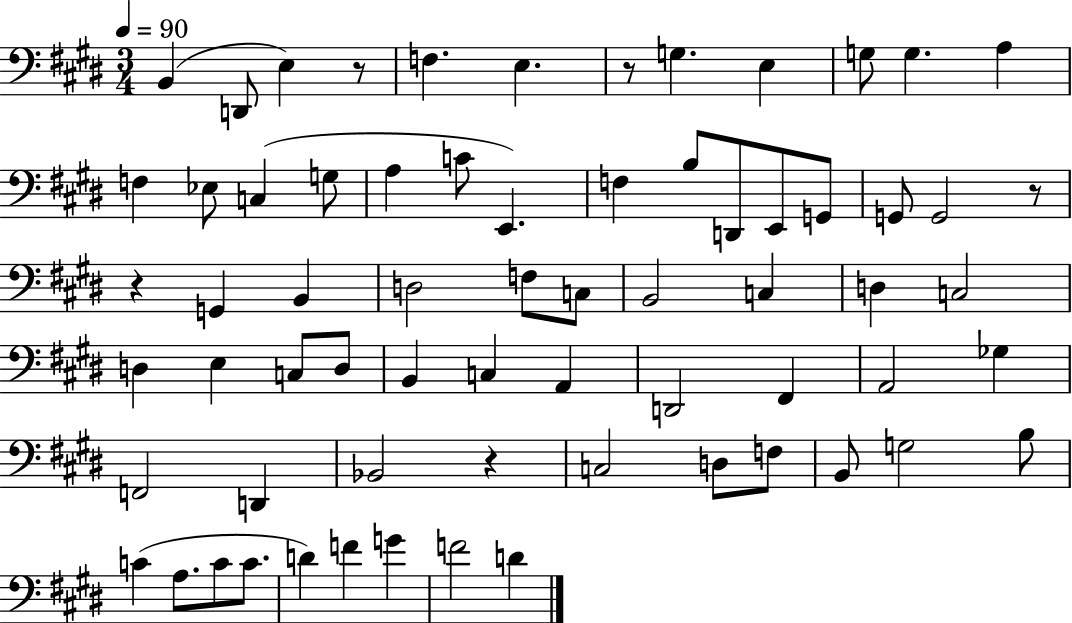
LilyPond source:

{
  \clef bass
  \numericTimeSignature
  \time 3/4
  \key e \major
  \tempo 4 = 90
  b,4( d,8 e4) r8 | f4. e4. | r8 g4. e4 | g8 g4. a4 | \break f4 ees8 c4( g8 | a4 c'8 e,4.) | f4 b8 d,8 e,8 g,8 | g,8 g,2 r8 | \break r4 g,4 b,4 | d2 f8 c8 | b,2 c4 | d4 c2 | \break d4 e4 c8 d8 | b,4 c4 a,4 | d,2 fis,4 | a,2 ges4 | \break f,2 d,4 | bes,2 r4 | c2 d8 f8 | b,8 g2 b8 | \break c'4( a8. c'8 c'8. | d'4) f'4 g'4 | f'2 d'4 | \bar "|."
}